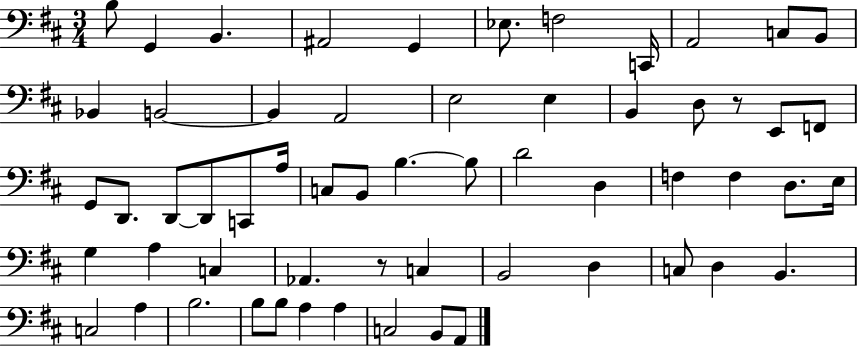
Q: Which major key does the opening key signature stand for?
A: D major